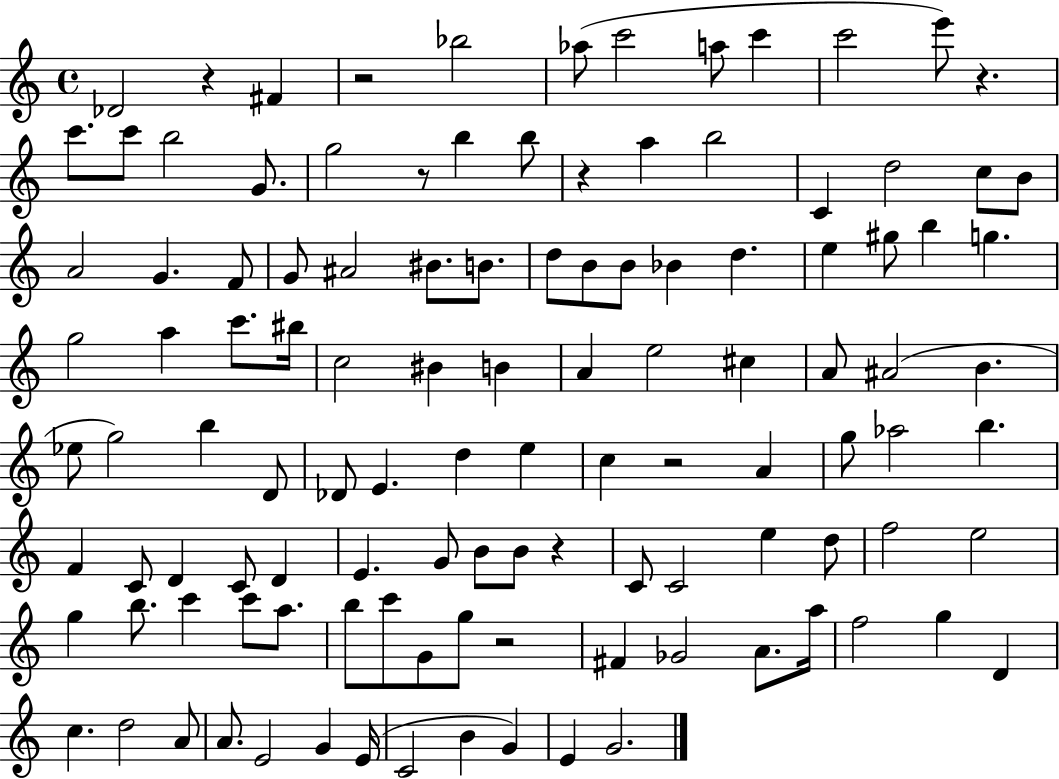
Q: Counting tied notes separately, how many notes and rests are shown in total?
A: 115